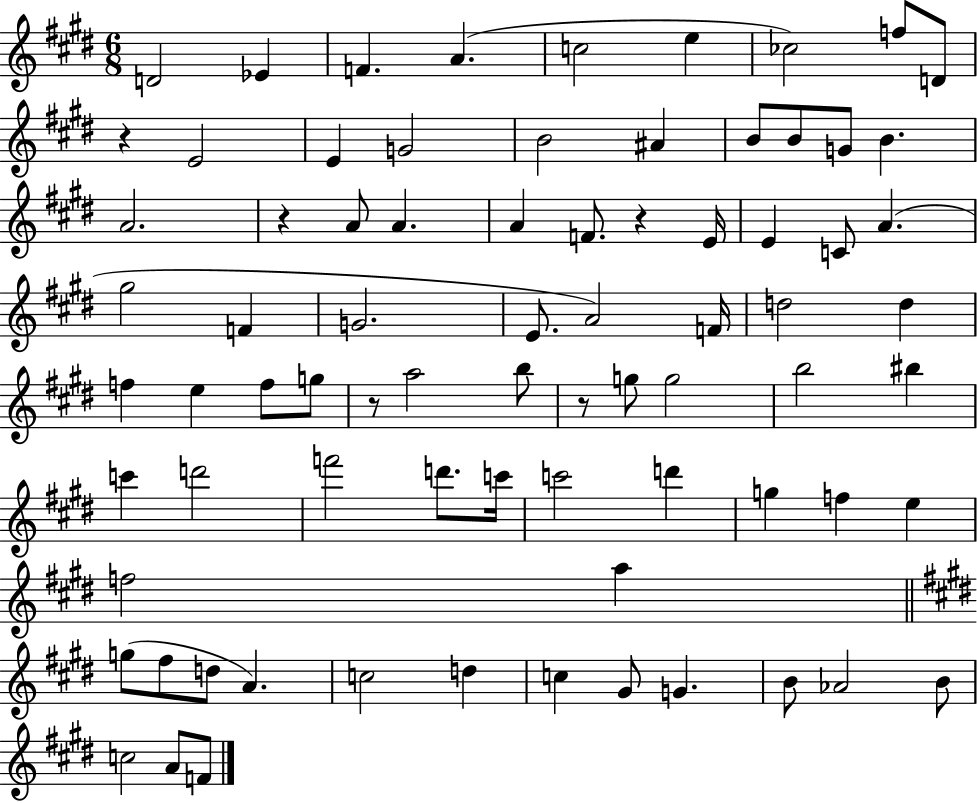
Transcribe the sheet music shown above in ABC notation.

X:1
T:
M:6/8
L:1/8
K:E
=D4 _E2 | =F3 (A3 | =c4 e2 | _c4) =f =D |
z2 E4 | E2 =G4 | B4 ^A2 | B B =G B3 |
A6 | z2 A A3 | A2 =F3/2 z2 E/2 | E2 =C (A3 |
g4 =F2 | =G6 | E3/2 A4) =F/2 | =d4 =d2 |
=f2 e2 =f =g | z a4 b | z =g =g4 | b4 ^b2 |
=c'2 =d'4 | =f'4 =d'3/2 =c'/2 | =c'4 =d'2 | =g2 =f2 e2 |
=f4 a2 ||
K:E
(=g f =d A3) | =c4 =d2 | =c2 G =G3 | B _A4 B |
=c4 A =F |]